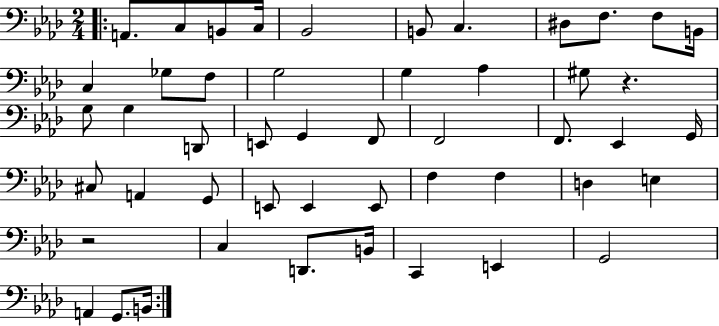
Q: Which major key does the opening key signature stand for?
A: Ab major